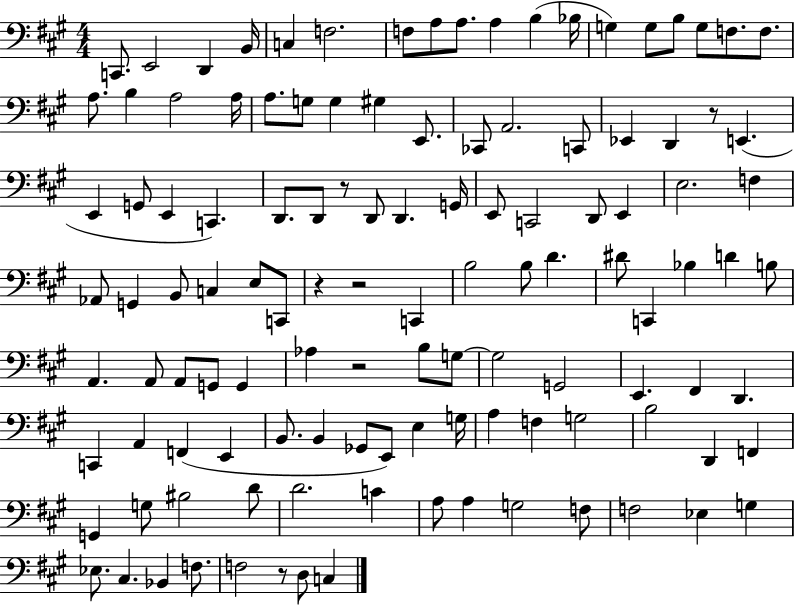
C2/e. E2/h D2/q B2/s C3/q F3/h. F3/e A3/e A3/e. A3/q B3/q Bb3/s G3/q G3/e B3/e G3/e F3/e. F3/e. A3/e. B3/q A3/h A3/s A3/e. G3/e G3/q G#3/q E2/e. Cb2/e A2/h. C2/e Eb2/q D2/q R/e E2/q. E2/q G2/e E2/q C2/q. D2/e. D2/e R/e D2/e D2/q. G2/s E2/e C2/h D2/e E2/q E3/h. F3/q Ab2/e G2/q B2/e C3/q E3/e C2/e R/q R/h C2/q B3/h B3/e D4/q. D#4/e C2/q Bb3/q D4/q B3/e A2/q. A2/e A2/e G2/e G2/q Ab3/q R/h B3/e G3/e G3/h G2/h E2/q. F#2/q D2/q. C2/q A2/q F2/q E2/q B2/e. B2/q Gb2/e E2/e E3/q G3/s A3/q F3/q G3/h B3/h D2/q F2/q G2/q G3/e B#3/h D4/e D4/h. C4/q A3/e A3/q G3/h F3/e F3/h Eb3/q G3/q Eb3/e. C#3/q. Bb2/q F3/e. F3/h R/e D3/e C3/q